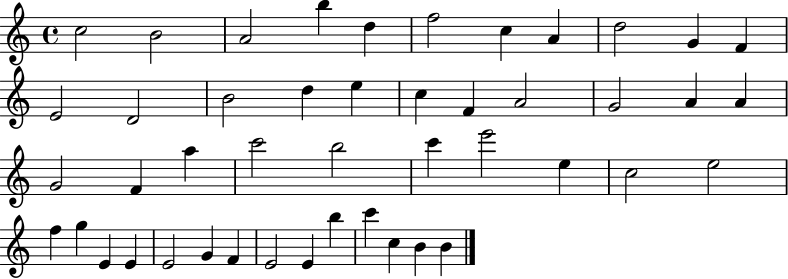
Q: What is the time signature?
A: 4/4